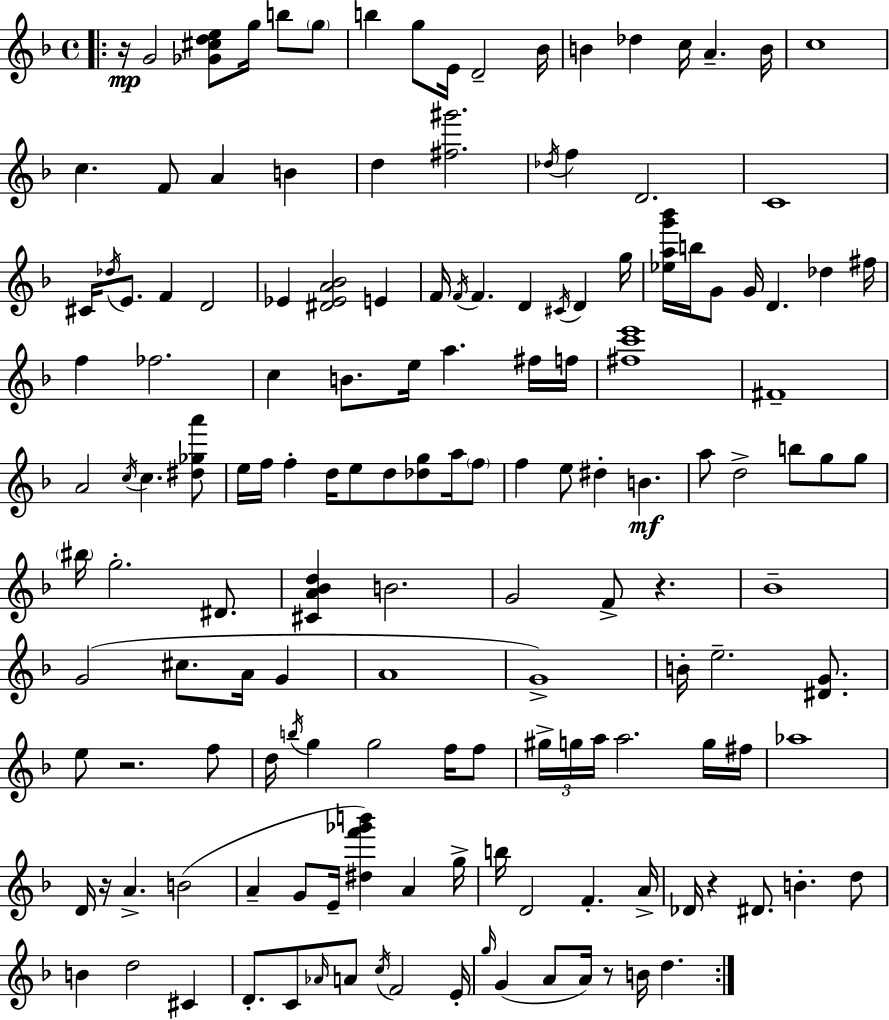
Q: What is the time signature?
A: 4/4